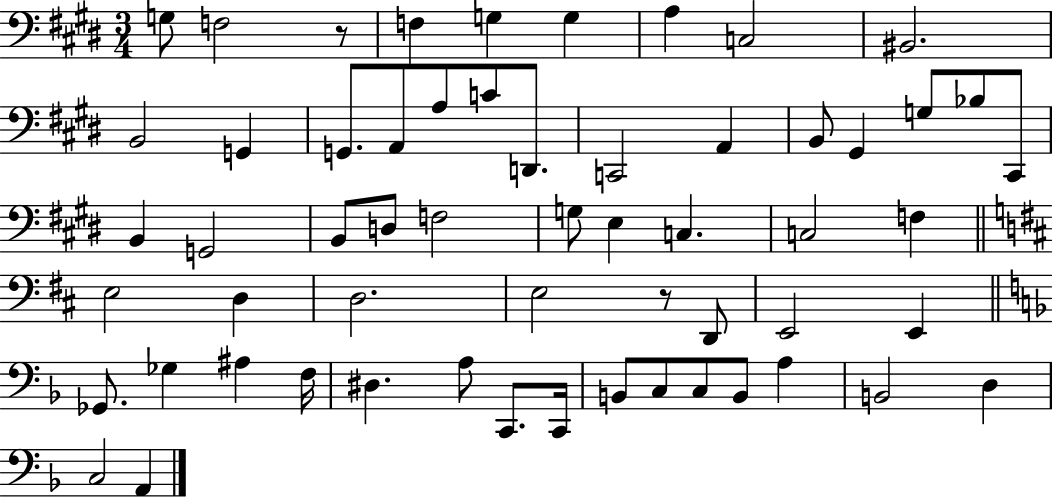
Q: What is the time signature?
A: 3/4